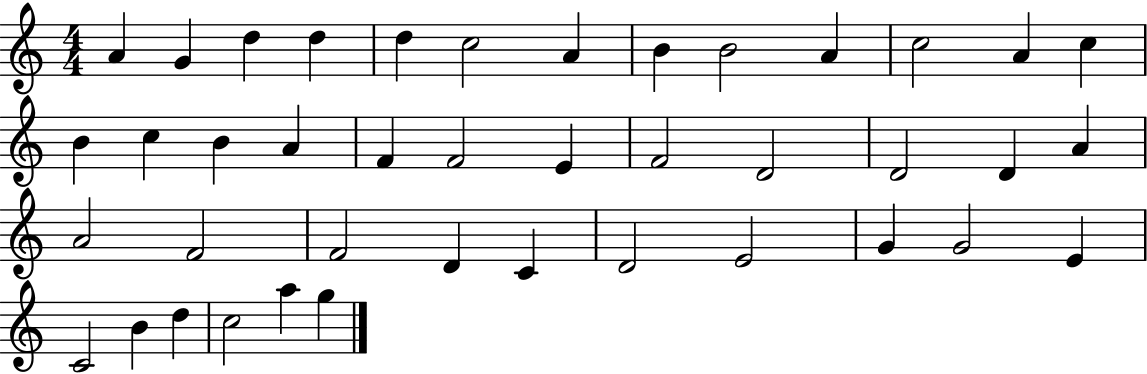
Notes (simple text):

A4/q G4/q D5/q D5/q D5/q C5/h A4/q B4/q B4/h A4/q C5/h A4/q C5/q B4/q C5/q B4/q A4/q F4/q F4/h E4/q F4/h D4/h D4/h D4/q A4/q A4/h F4/h F4/h D4/q C4/q D4/h E4/h G4/q G4/h E4/q C4/h B4/q D5/q C5/h A5/q G5/q